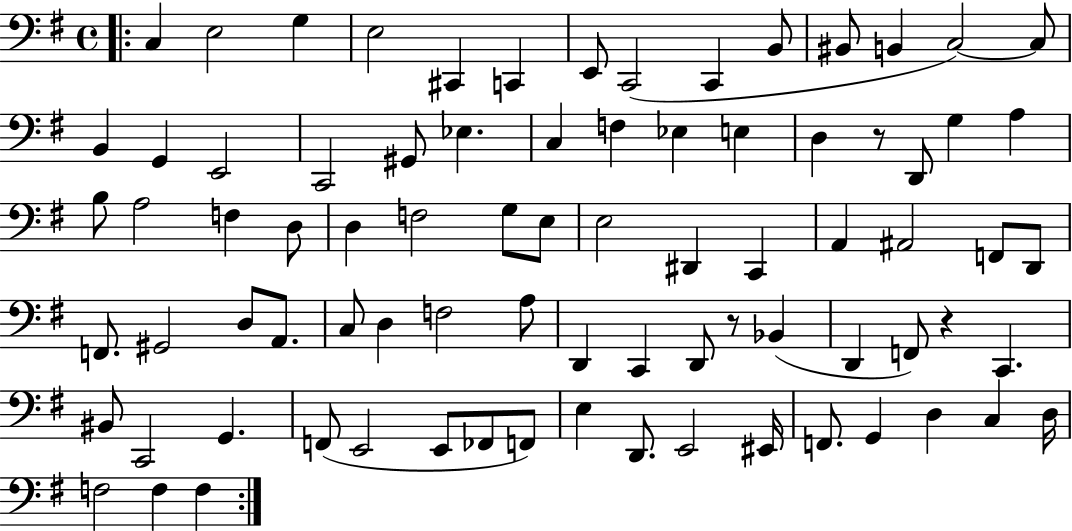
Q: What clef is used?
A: bass